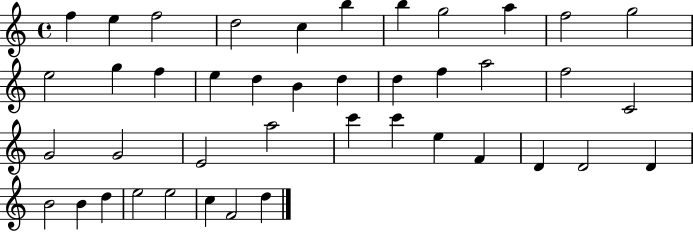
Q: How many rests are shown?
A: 0